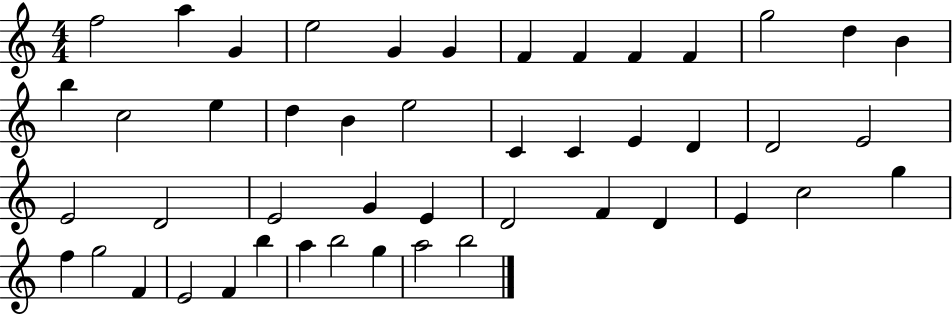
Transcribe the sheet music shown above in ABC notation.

X:1
T:
M:4/4
L:1/8
K:C
f4 a2 G2 | e4 G2 G2 | F2 F2 F2 F2 | g4 d2 B2 |
b2 c4 e2 | d2 B2 e4 | C2 C2 E2 D2 | D4 E4 |
E4 D4 | E4 G2 E2 | D4 F2 D2 | E2 c4 g2 |
f2 g4 F2 | E4 F2 b2 | a2 b4 g2 | a4 b4 |]